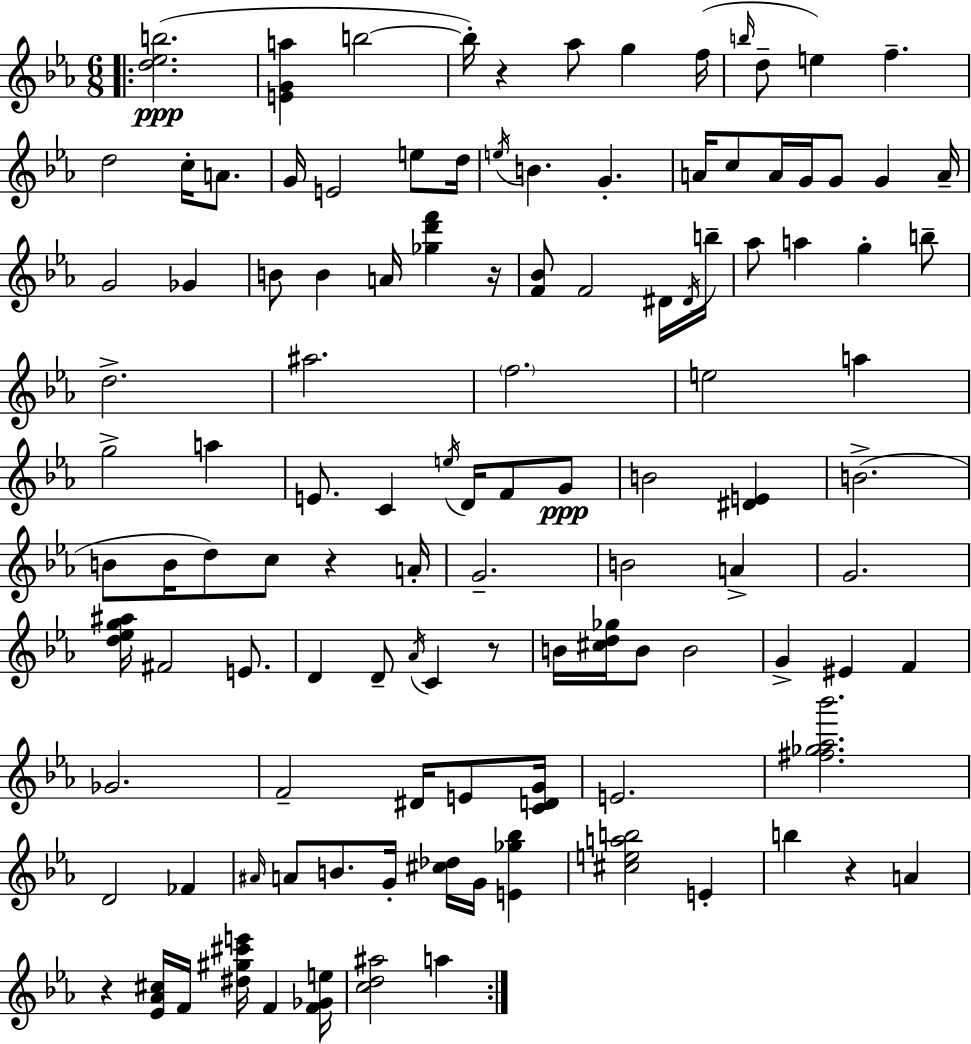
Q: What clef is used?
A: treble